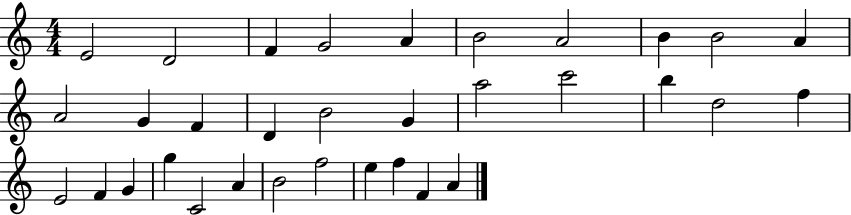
E4/h D4/h F4/q G4/h A4/q B4/h A4/h B4/q B4/h A4/q A4/h G4/q F4/q D4/q B4/h G4/q A5/h C6/h B5/q D5/h F5/q E4/h F4/q G4/q G5/q C4/h A4/q B4/h F5/h E5/q F5/q F4/q A4/q